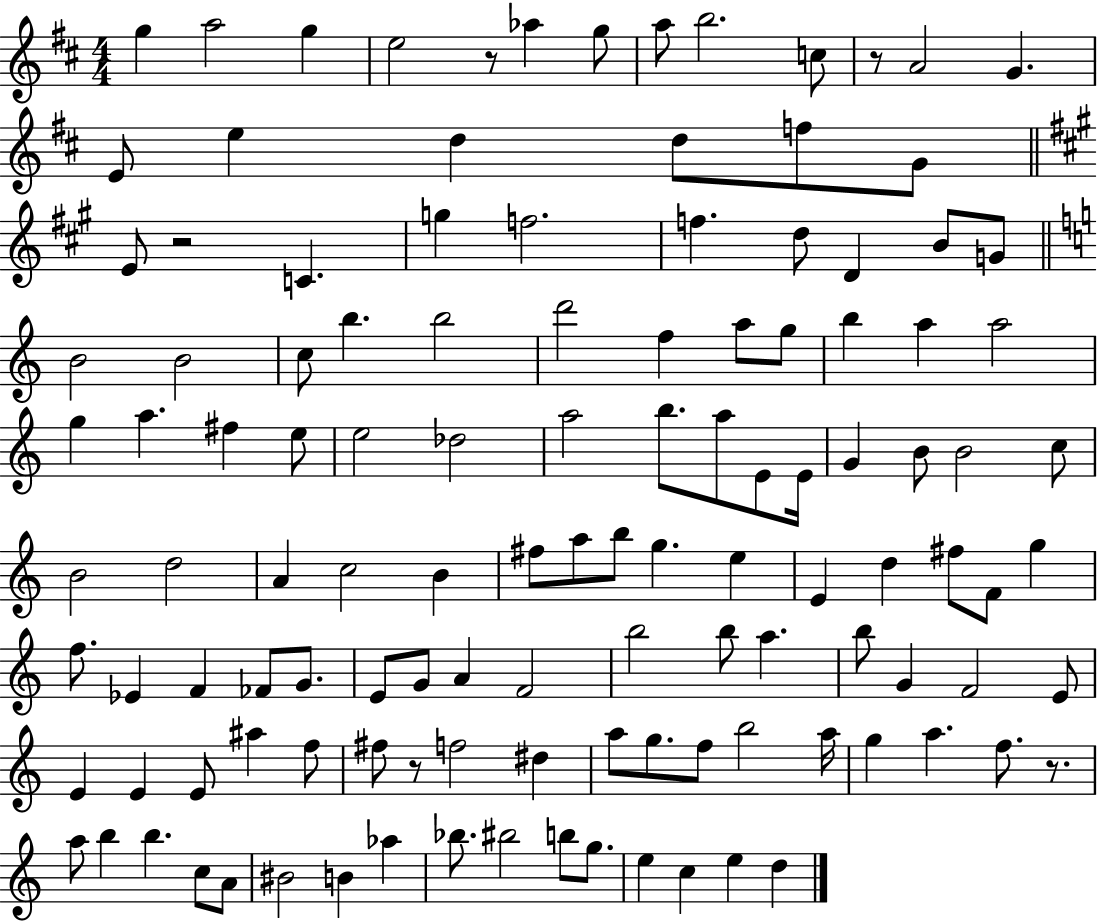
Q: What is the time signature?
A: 4/4